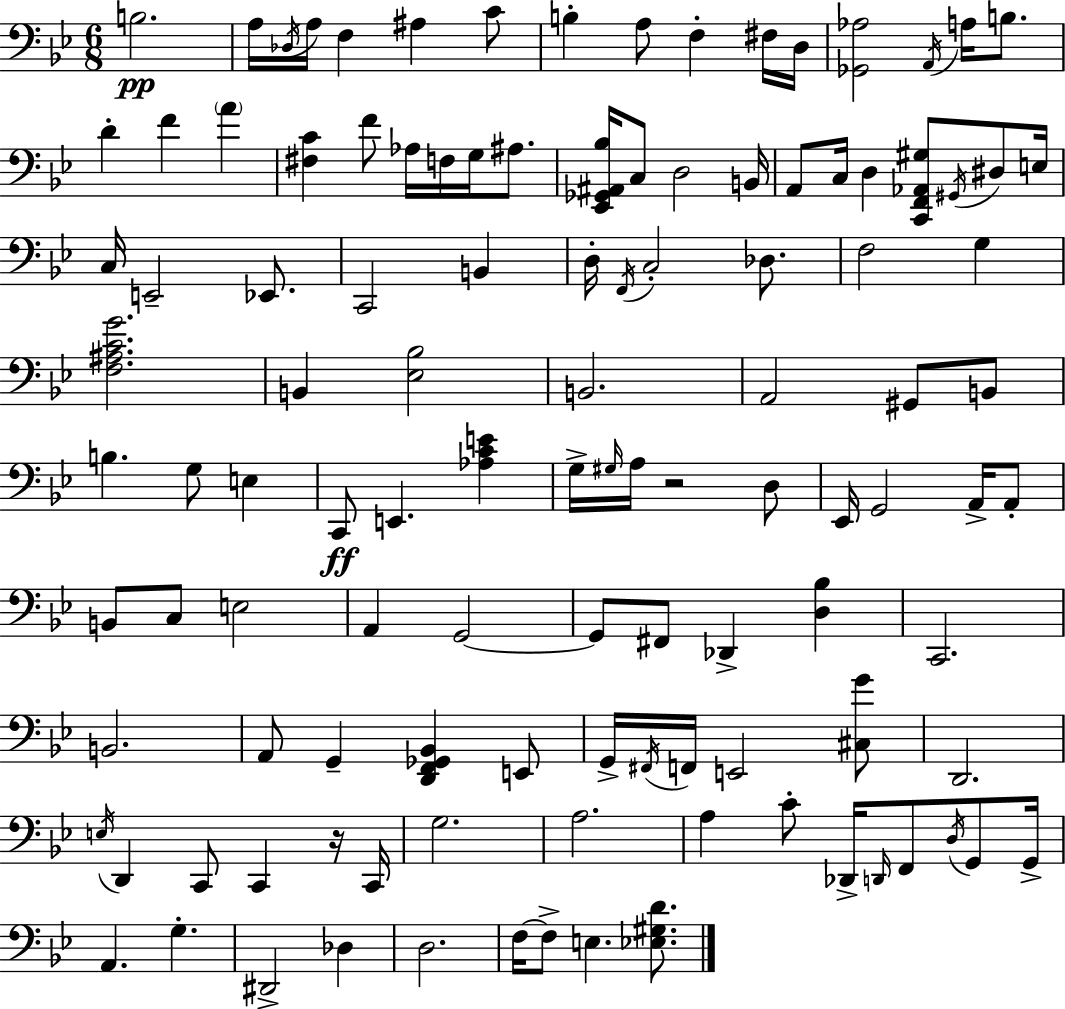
B3/h. A3/s {Db3/s} A3/s F3/q A#3/q C4/e B3/q A3/e F3/q F#3/s D3/s [Gb2,Ab3]/h {A2/s} A3/s B3/e. D4/q F4/q A4/q [F#3,C4]/q F4/e Ab3/s F3/s G3/s A#3/e. [Eb2,Gb2,A#2,Bb3]/s C3/e D3/h B2/s A2/e C3/s D3/q [C2,F2,Ab2,G#3]/e {G#2/s} D#3/e E3/s C3/s E2/h Eb2/e. C2/h B2/q D3/s {F2/s} C3/h Db3/e. F3/h G3/q [F3,A#3,C4,G4]/h. B2/q [Eb3,Bb3]/h B2/h. A2/h G#2/e B2/e B3/q. G3/e E3/q C2/e E2/q. [Ab3,C4,E4]/q G3/s {G#3/s} A3/s R/h D3/e Eb2/s G2/h A2/s A2/e B2/e C3/e E3/h A2/q G2/h G2/e F#2/e Db2/q [D3,Bb3]/q C2/h. B2/h. A2/e G2/q [D2,F2,Gb2,Bb2]/q E2/e G2/s {F#2/s} F2/s E2/h [C#3,G4]/e D2/h. {E3/s} D2/q C2/e C2/q R/s C2/s G3/h. A3/h. A3/q C4/e Db2/s {D2/s} F2/e {D3/s} G2/e G2/s A2/q. G3/q. D#2/h Db3/q D3/h. F3/s F3/e E3/q. [Eb3,G#3,D4]/e.